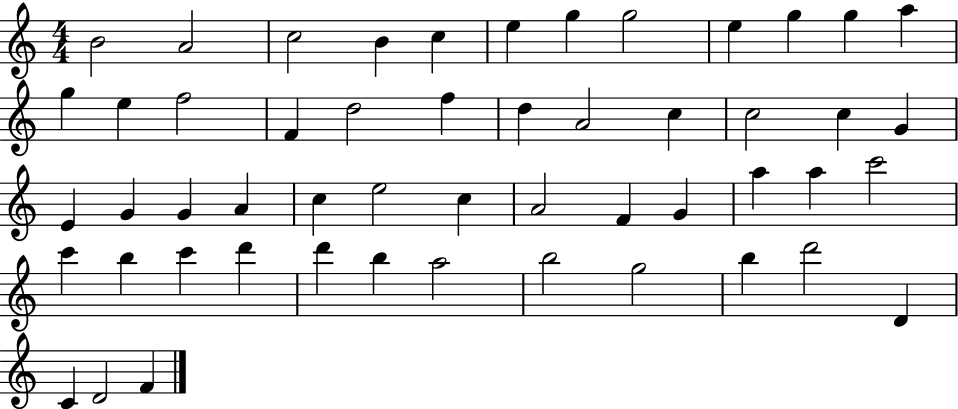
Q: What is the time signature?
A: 4/4